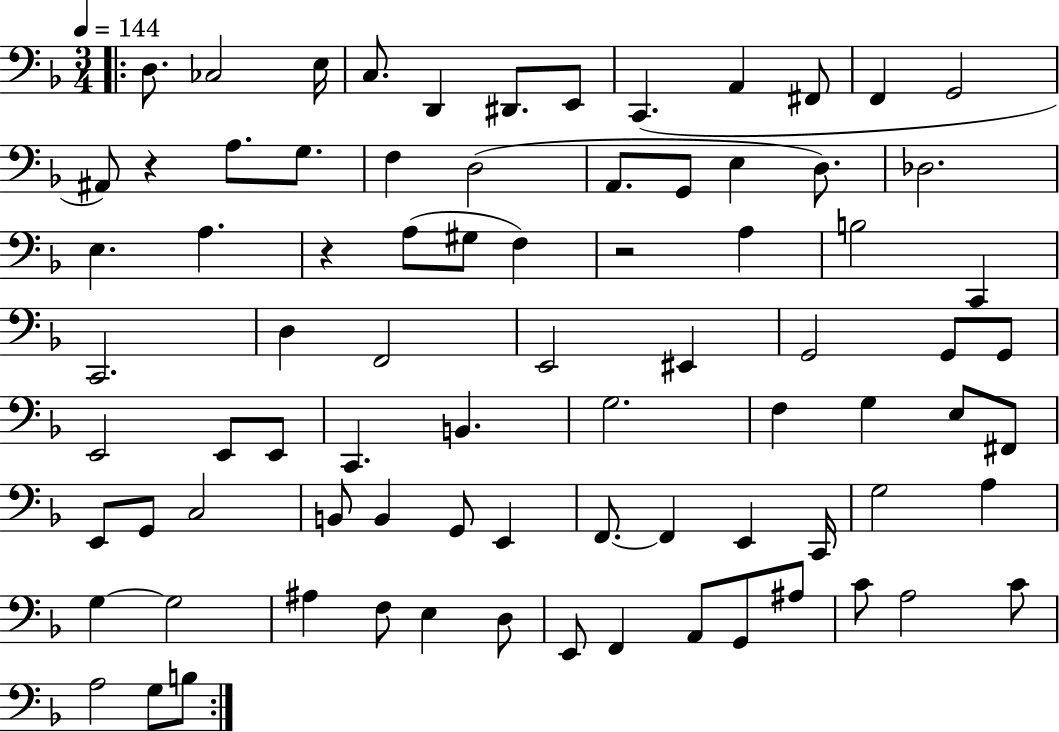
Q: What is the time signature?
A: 3/4